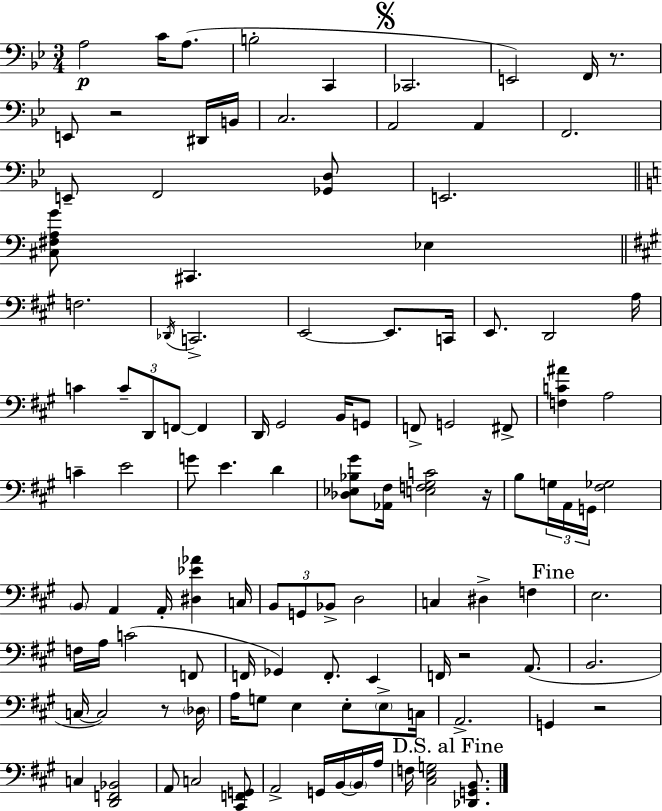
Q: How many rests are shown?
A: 6